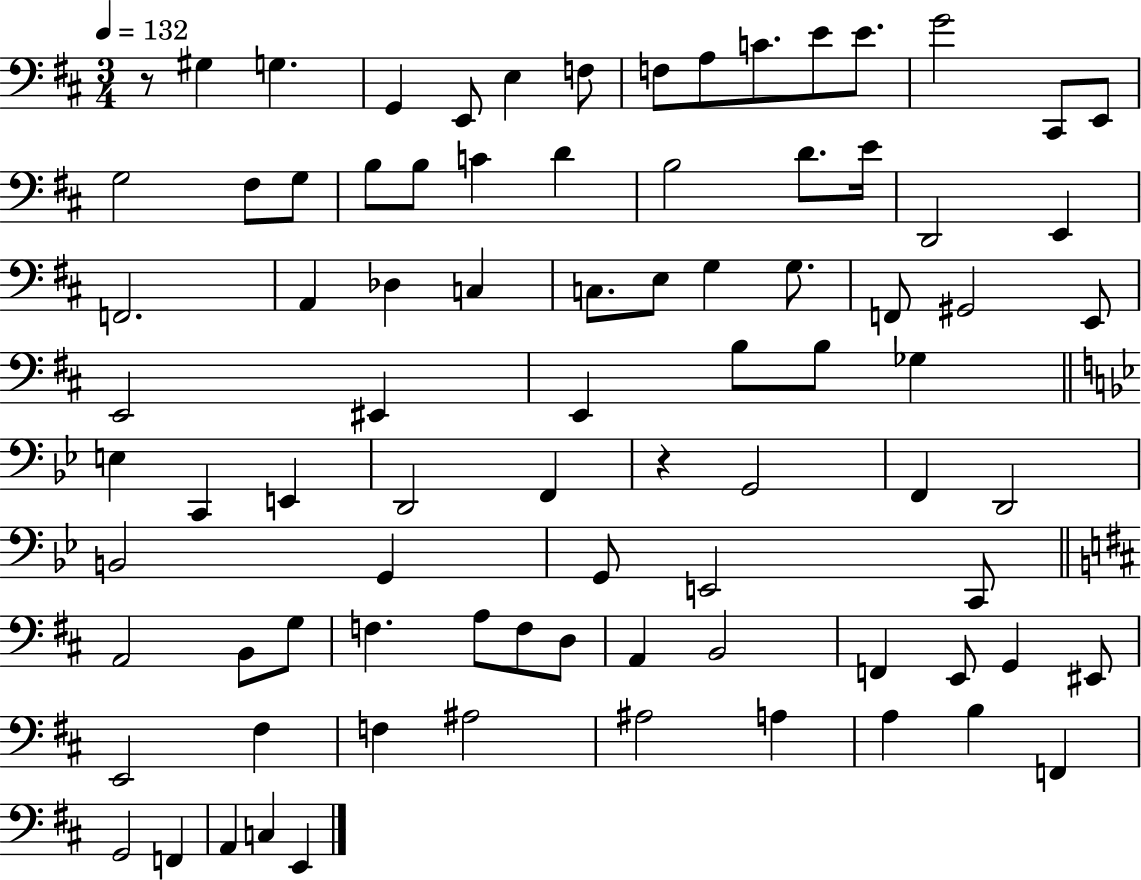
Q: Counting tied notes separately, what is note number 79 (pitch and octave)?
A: G2